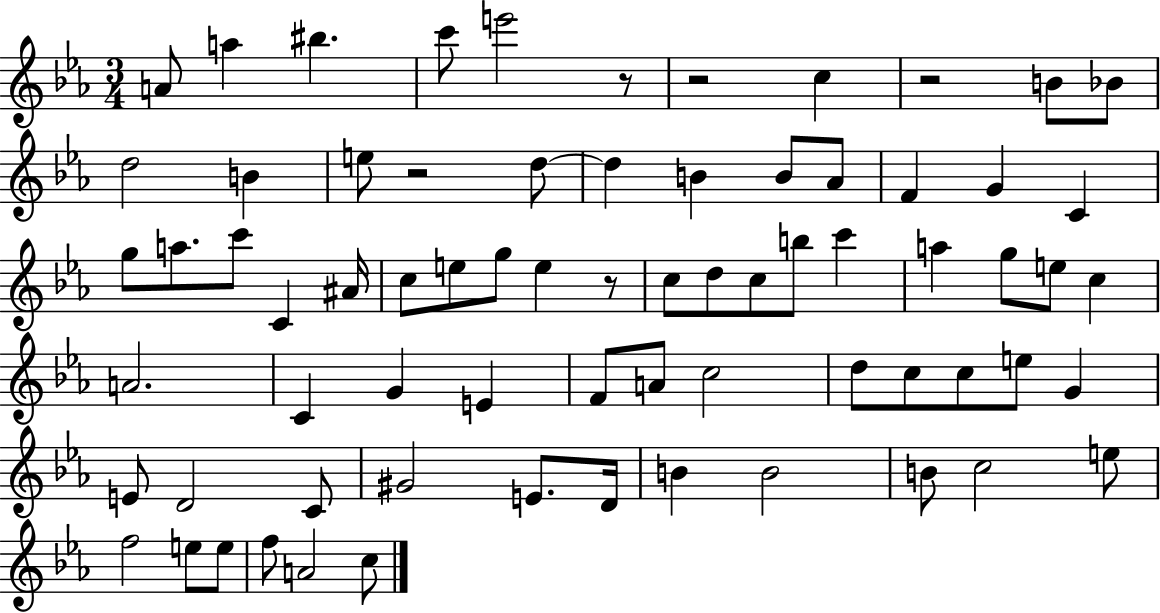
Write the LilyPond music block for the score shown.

{
  \clef treble
  \numericTimeSignature
  \time 3/4
  \key ees \major
  a'8 a''4 bis''4. | c'''8 e'''2 r8 | r2 c''4 | r2 b'8 bes'8 | \break d''2 b'4 | e''8 r2 d''8~ | d''4 b'4 b'8 aes'8 | f'4 g'4 c'4 | \break g''8 a''8. c'''8 c'4 ais'16 | c''8 e''8 g''8 e''4 r8 | c''8 d''8 c''8 b''8 c'''4 | a''4 g''8 e''8 c''4 | \break a'2. | c'4 g'4 e'4 | f'8 a'8 c''2 | d''8 c''8 c''8 e''8 g'4 | \break e'8 d'2 c'8 | gis'2 e'8. d'16 | b'4 b'2 | b'8 c''2 e''8 | \break f''2 e''8 e''8 | f''8 a'2 c''8 | \bar "|."
}